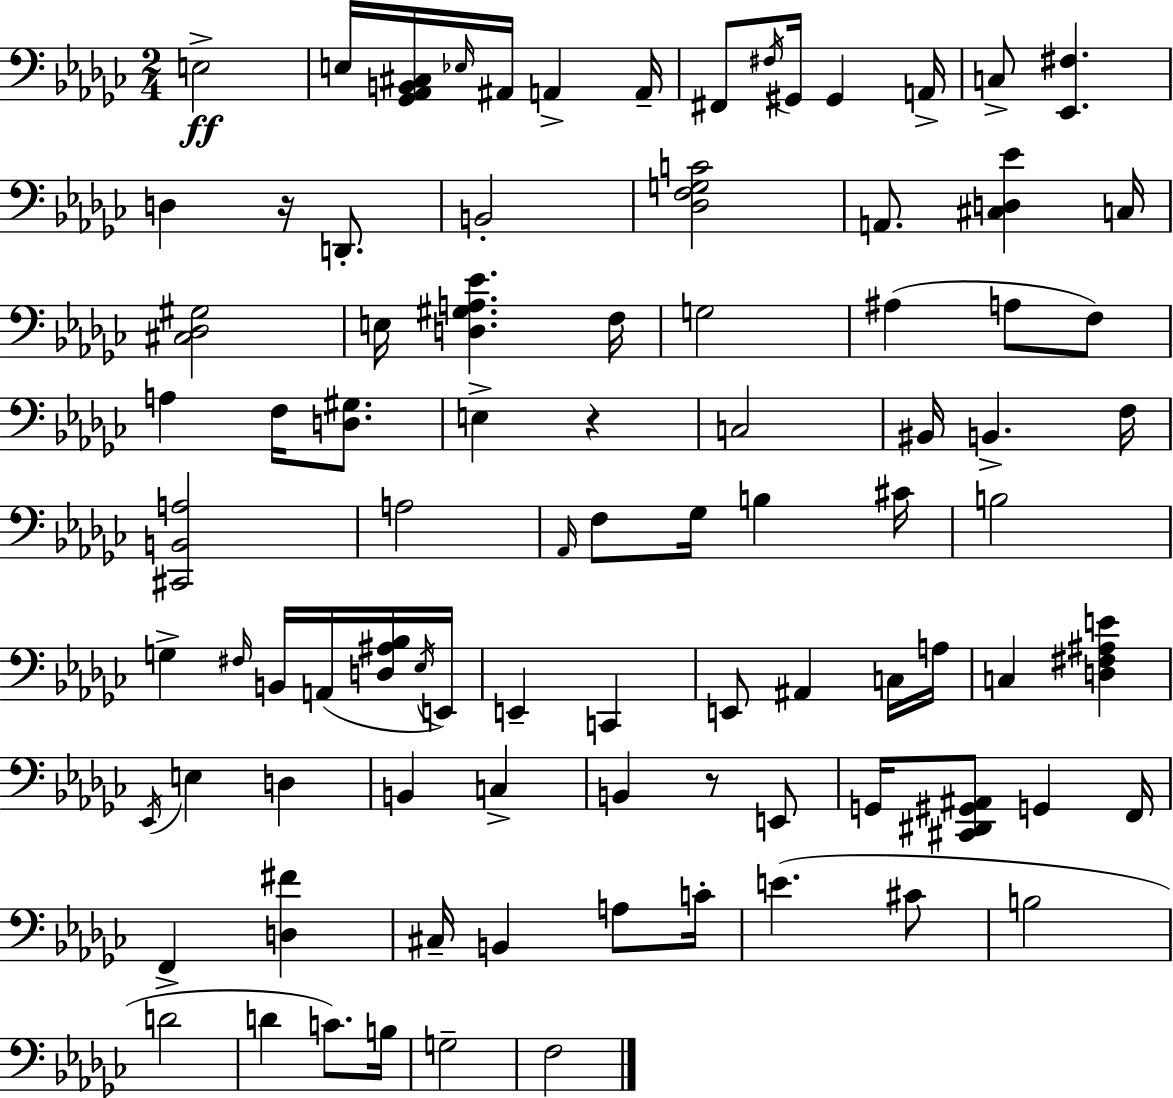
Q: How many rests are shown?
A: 3